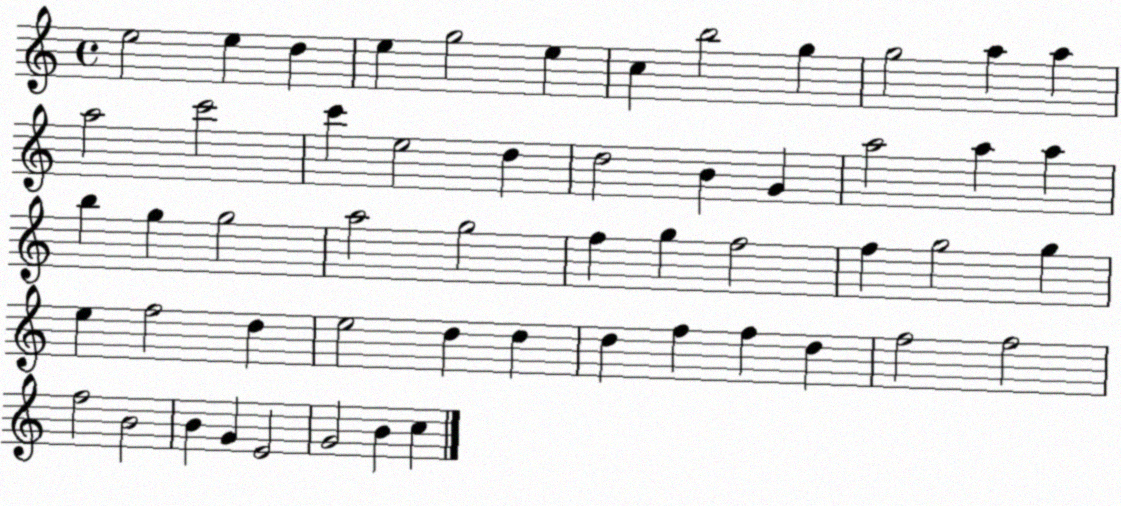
X:1
T:
M:C
L:1/8
K:C
e4 e2 d2 | e2 g4 e2 | c2 b4 g2 | g4 a2 a2 |
a4 c'4 | c'2 e4 d2 | d4 B2 G2 | a4 a2 a2 |
b2 g2 g4 | a4 g4 | f2 g2 f4 | f2 g4 g2 |
e2 f4 d2 | e4 d2 d2 | d2 f2 f2 d2 | f4 f4 |
f4 B4 | B2 G2 E4 | G4 B2 c2 |]